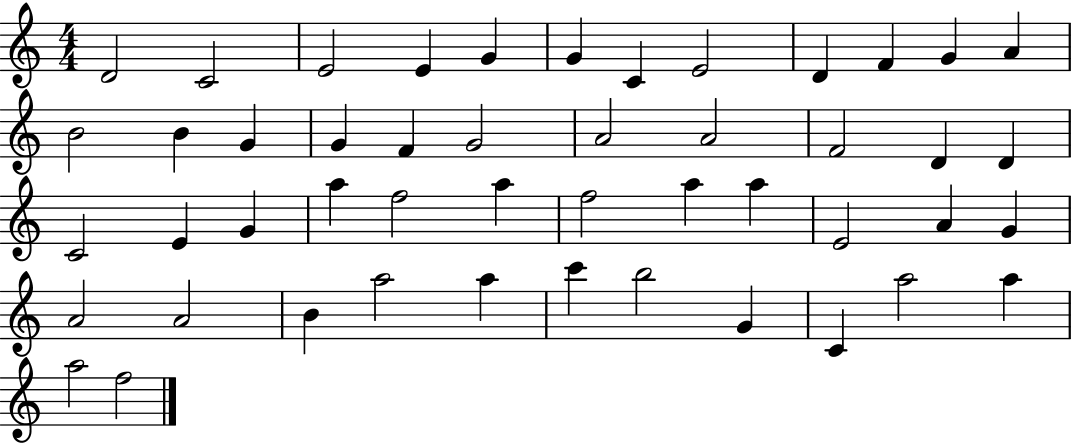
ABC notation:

X:1
T:
M:4/4
L:1/8
K:C
D4 C4 | E4 E2 G2 | G2 C2 E4 | D2 F2 G2 A2 |
B4 B2 G2 | G2 F2 G4 | A4 A4 | F4 D2 D2 |
C4 E2 G2 | a2 f4 a2 | f4 a2 a2 | E4 A2 G2 |
A4 A4 | B2 a4 a2 | c'2 b4 G2 | C2 a4 a2 |
a4 f4 |]